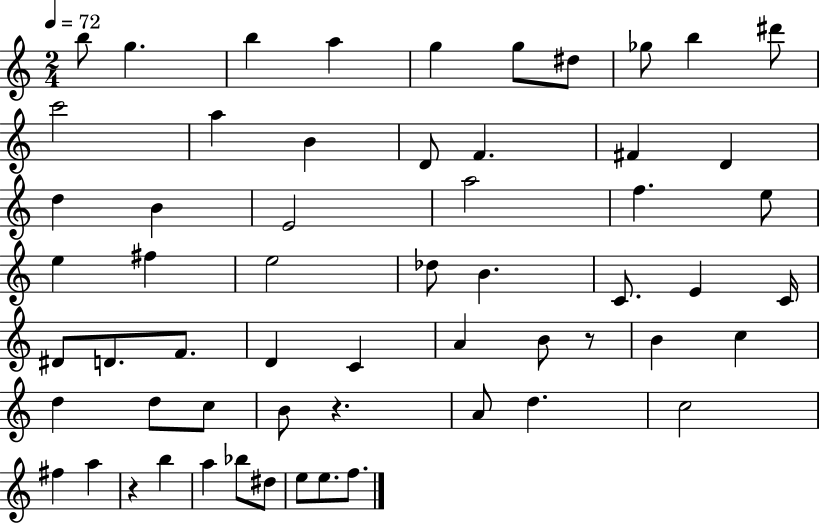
B5/e G5/q. B5/q A5/q G5/q G5/e D#5/e Gb5/e B5/q D#6/e C6/h A5/q B4/q D4/e F4/q. F#4/q D4/q D5/q B4/q E4/h A5/h F5/q. E5/e E5/q F#5/q E5/h Db5/e B4/q. C4/e. E4/q C4/s D#4/e D4/e. F4/e. D4/q C4/q A4/q B4/e R/e B4/q C5/q D5/q D5/e C5/e B4/e R/q. A4/e D5/q. C5/h F#5/q A5/q R/q B5/q A5/q Bb5/e D#5/e E5/e E5/e. F5/e.